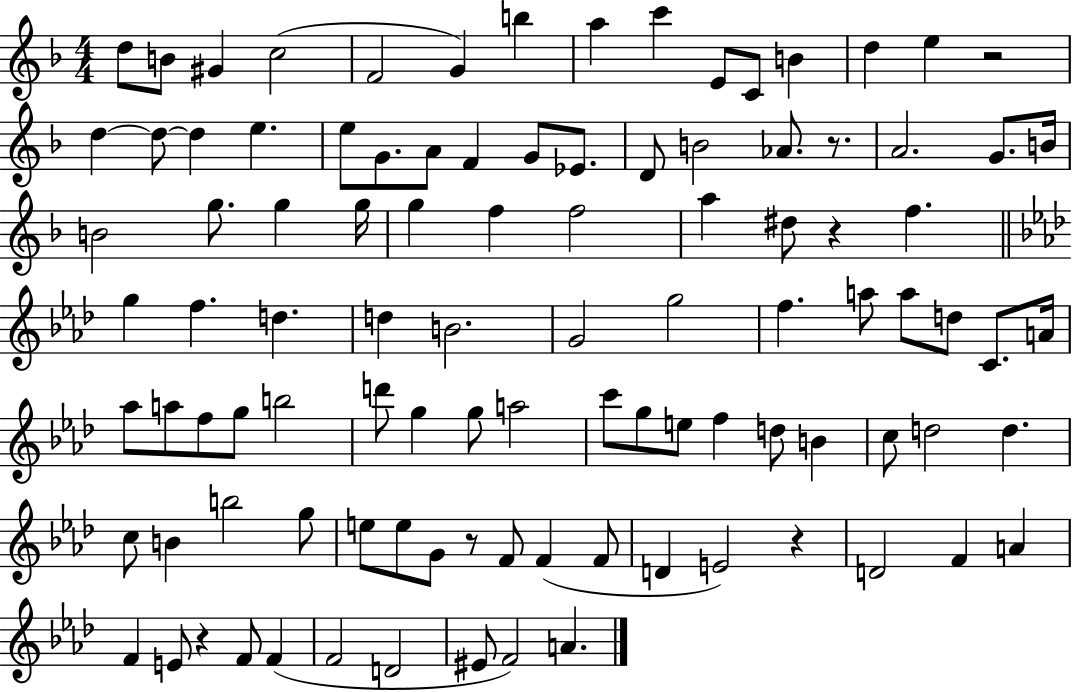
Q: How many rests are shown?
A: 6